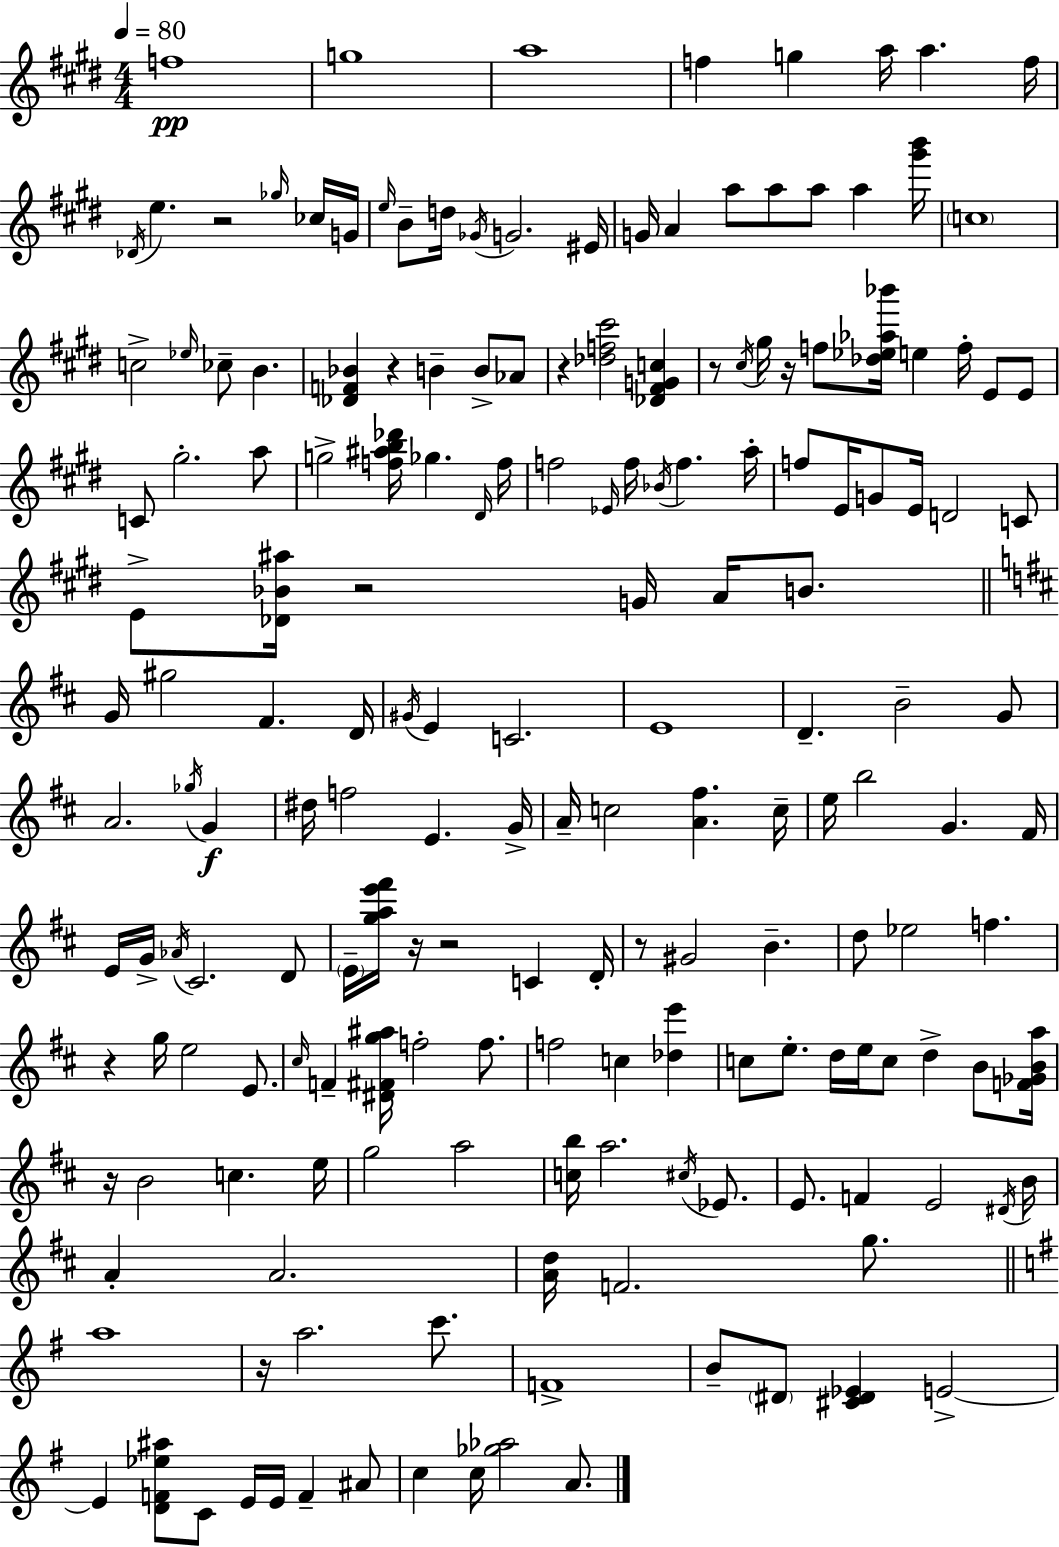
F5/w G5/w A5/w F5/q G5/q A5/s A5/q. F5/s {Db4/s} E5/q. R/h {Gb5/s} Cb5/s G4/s {E5/s} B4/e D5/s {Gb4/s} G4/h. E#4/s G4/s A4/q A5/e A5/e A5/e A5/q [G#6,B6]/s C5/w C5/h {Eb5/s} Cb5/e B4/q. [Db4,F4,Bb4]/q R/q B4/q B4/e Ab4/e R/q [Db5,F5,C#6]/h [Db4,F#4,G4,C5]/q R/e {C#5/s} G#5/s R/s F5/e [Db5,Eb5,Ab5,Bb6]/s E5/q F5/s E4/e E4/e C4/e G#5/h. A5/e G5/h [F5,A#5,B5,Db6]/s Gb5/q. {D#4/s} F5/s F5/h {Eb4/s} F5/s {Bb4/s} F5/q. A5/s F5/e E4/s G4/e E4/s D4/h C4/e E4/e [Db4,Bb4,A#5]/s R/h G4/s A4/s B4/e. G4/s G#5/h F#4/q. D4/s {G#4/s} E4/q C4/h. E4/w D4/q. B4/h G4/e A4/h. {Gb5/s} G4/q D#5/s F5/h E4/q. G4/s A4/s C5/h [A4,F#5]/q. C5/s E5/s B5/h G4/q. F#4/s E4/s G4/s {Ab4/s} C#4/h. D4/e E4/s [G5,A5,E6,F#6]/s R/s R/h C4/q D4/s R/e G#4/h B4/q. D5/e Eb5/h F5/q. R/q G5/s E5/h E4/e. {C#5/s} F4/q [D#4,F#4,G5,A#5]/s F5/h F5/e. F5/h C5/q [Db5,E6]/q C5/e E5/e. D5/s E5/s C5/e D5/q B4/e [F4,Gb4,B4,A5]/s R/s B4/h C5/q. E5/s G5/h A5/h [C5,B5]/s A5/h. {C#5/s} Eb4/e. E4/e. F4/q E4/h {D#4/s} B4/s A4/q A4/h. [A4,D5]/s F4/h. G5/e. A5/w R/s A5/h. C6/e. F4/w B4/e D#4/e [C#4,D#4,Eb4]/q E4/h E4/q [D4,F4,Eb5,A#5]/e C4/e E4/s E4/s F4/q A#4/e C5/q C5/s [Gb5,Ab5]/h A4/e.